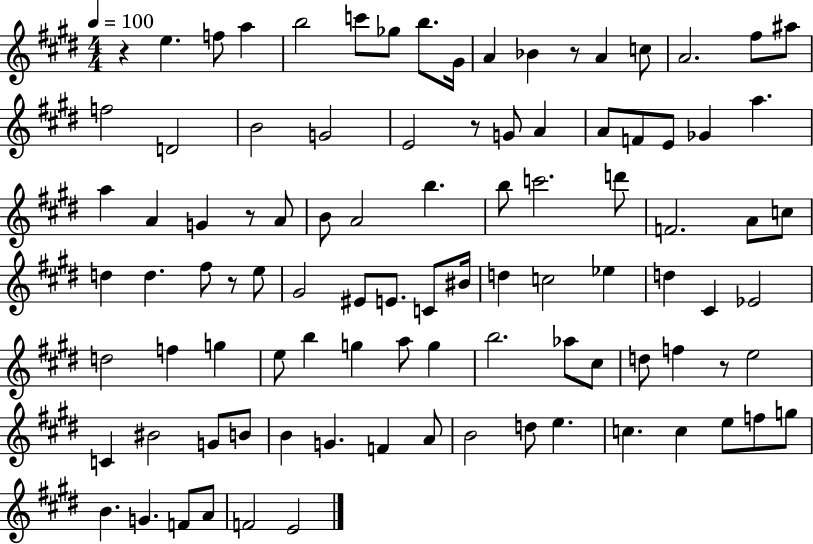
X:1
T:
M:4/4
L:1/8
Q:1/4=100
K:E
z2 e3 =f a2 | b4 =c' _g b3/2 ^G/2 | A2 _B2 z A2 =c | A6 f ^a |
=f4 =D4 | B4 =G4 | E4 z =G A2 | A =F E _G2 a3 |
a2 A2 =G2 z A | B A4 b3 | b =c'6 =d' | =F6 A =c |
=d2 =d3 f z e | G4 ^E =E3/2 =C ^B/2 | =d2 =c4 _e2 | =d2 C2 _E4 |
=d4 =f2 =g2 | e b2 =g2 a =g2 | b6 _a c | =d =f2 z e4 |
=C2 ^B4 =G =B | B2 =G3 =F2 A | B4 =d e3 | =c3 =c2 e =f =g |
B3 =G3 =F A | =F4 E4 |]